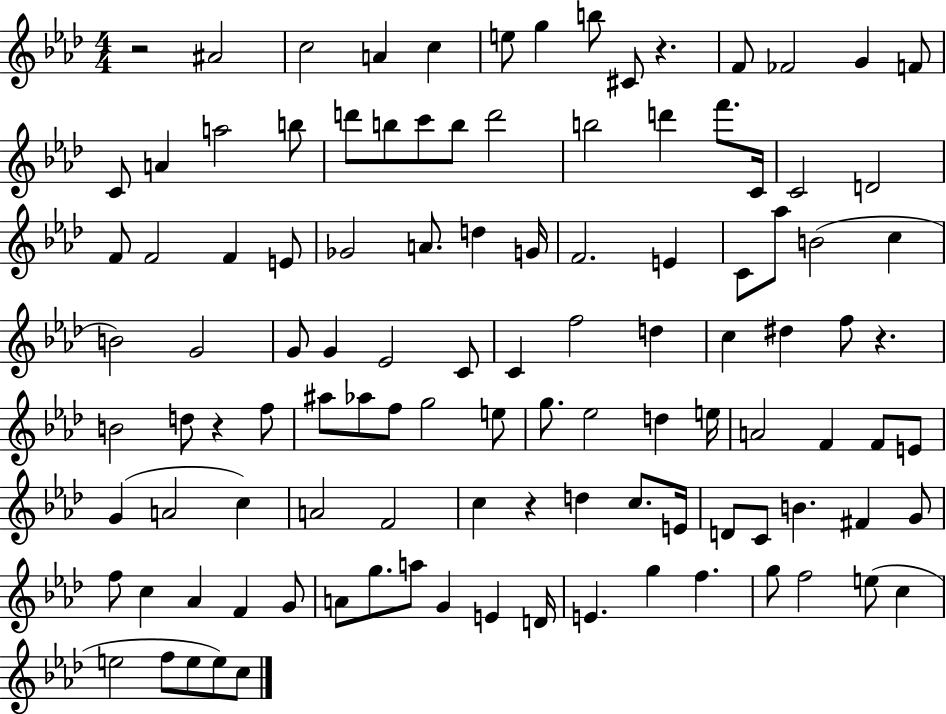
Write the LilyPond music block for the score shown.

{
  \clef treble
  \numericTimeSignature
  \time 4/4
  \key aes \major
  r2 ais'2 | c''2 a'4 c''4 | e''8 g''4 b''8 cis'8 r4. | f'8 fes'2 g'4 f'8 | \break c'8 a'4 a''2 b''8 | d'''8 b''8 c'''8 b''8 d'''2 | b''2 d'''4 f'''8. c'16 | c'2 d'2 | \break f'8 f'2 f'4 e'8 | ges'2 a'8. d''4 g'16 | f'2. e'4 | c'8 aes''8 b'2( c''4 | \break b'2) g'2 | g'8 g'4 ees'2 c'8 | c'4 f''2 d''4 | c''4 dis''4 f''8 r4. | \break b'2 d''8 r4 f''8 | ais''8 aes''8 f''8 g''2 e''8 | g''8. ees''2 d''4 e''16 | a'2 f'4 f'8 e'8 | \break g'4( a'2 c''4) | a'2 f'2 | c''4 r4 d''4 c''8. e'16 | d'8 c'8 b'4. fis'4 g'8 | \break f''8 c''4 aes'4 f'4 g'8 | a'8 g''8. a''8 g'4 e'4 d'16 | e'4. g''4 f''4. | g''8 f''2 e''8( c''4 | \break e''2 f''8 e''8 e''8) c''8 | \bar "|."
}